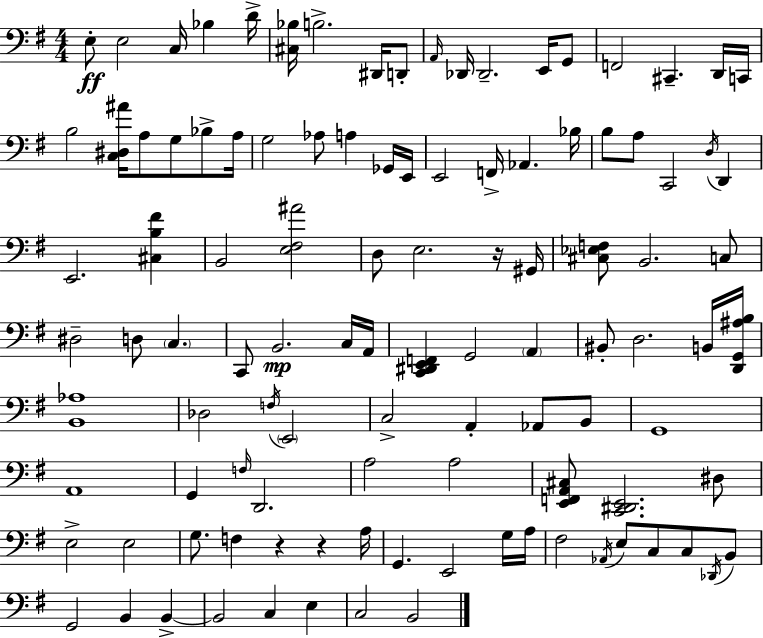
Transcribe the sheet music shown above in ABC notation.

X:1
T:
M:4/4
L:1/8
K:G clef=bass
!ff!.E, E,4 C,/2 _B,2 !accent!D/2 | [^C,_B,]/2 !accent!=B,6 ^D,,/2 .=D,, | {A,,/2} _D,,/2 !tenuto!_D,,6 E,,/2 G,, | =F,,4 !tenuto!^C,,3 D,,/2 =C,,/2 |
B,4 [C,^D,^A]/2 =A, G, !accent!_B, =A,/2 | G,4 _A, =A,2 _G,,/2 E,,/2 | E,,4 !accent!=F,,/2 _A,,3 _B,/2 | B, A, C,,4 {/D,/2} D,,2 |
E,,6 [^C,B,F]2 | B,,4 [E,F,^A]4 | D, E,6 z/2 ^G,,/2 | [^C,_E,=F,] B,,6 =C, |
!tenuto!^D,4 =D, C,3 | C,, !mp!B,,6 C,/2 A,,/2 | [C,,^D,,E,,=F,,]2 G,,4 A,,2 | .^B,, D,6 =B,,/2 [D,,G,,^A,=B,]/2 |
[B,,_A,]8 | _D,4 {/=F,/2} E,,4 | !accent!C,4 .A,,2 _A,, B,, | G,,8 |
A,,8 | G,,2 {=F,/2} D,,6 | A,4 A,4 | [E,,=F,,A,,^C,] [=C,,^D,,E,,]6 ^D, |
!accent!E,4 E,4 | G,3/2 =F,2 z2 z2 A,/2 | G,,3 E,,4 G,/2 A,/2 | F,4 {/_A,,/2} E, C, C, {/_D,,/2} B,, |
G,,4 B,,2 !accent!B,,2- | B,,4 C,2 E,2 | C,4 B,,4 |]